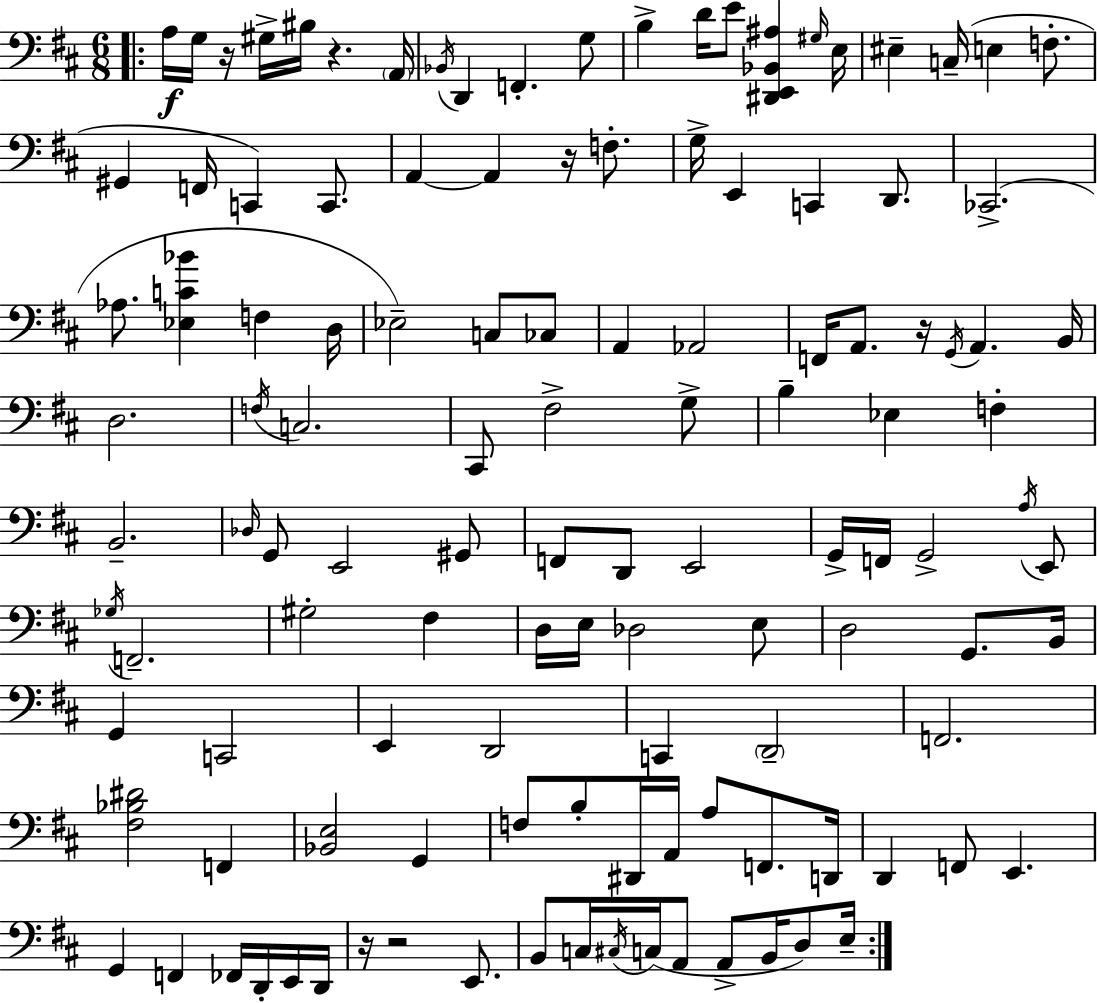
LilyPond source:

{
  \clef bass
  \numericTimeSignature
  \time 6/8
  \key d \major
  \repeat volta 2 { \bar ".|:" a16\f g16 r16 gis16-> bis16 r4. \parenthesize a,16 | \acciaccatura { bes,16 } d,4 f,4.-. g8 | b4-> d'16 e'8 <dis, e, bes, ais>4 \grace { gis16 } e16 | eis4-- c16--( e4 f8.-. | \break gis,4 f,16 c,4) c,8. | a,4~ a,4 r16 f8.-. | g16-> e,4 c,4 d,8. | ces,2.->( | \break aes8. <ees c' bes'>4 f4 d16 | ees2--) c8 ces8 | a,4 aes,2 | f,16 a,8. r16 \acciaccatura { g,16 } a,4. b,16 | \break d2. | \acciaccatura { f16 } c2. | cis,8 fis2-> g8-> | b4-- ees4 f4-. | \break b,2.-- | \grace { des16 } g,8 e,2 gis,8 | f,8 d,8 e,2 | g,16-> f,16 g,2-> \acciaccatura { a16 } e,8 | \break \acciaccatura { ges16 } f,2.-- | gis2-. fis4 | d16 e16 des2 e8 | d2 g,8. b,16 | \break g,4 c,2 | e,4 d,2 | c,4 \parenthesize d,2-- | f,2. | \break <fis bes dis'>2 f,4 | <bes, e>2 g,4 | f8 b8-. dis,16 a,16 a8 f,8. d,16 | d,4 f,8 e,4. | \break g,4 f,4 fes,16 d,16-. e,16 d,16 | r16 r2 e,8. | b,8 c16 \acciaccatura { cis16 } c16( a,8 a,8-> b,16 d8) e16-- | }
}